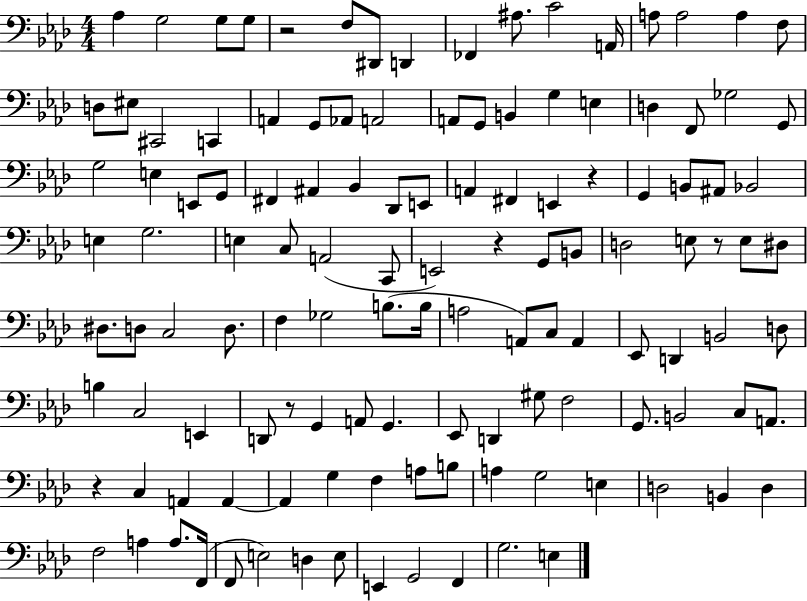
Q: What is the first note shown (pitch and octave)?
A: Ab3